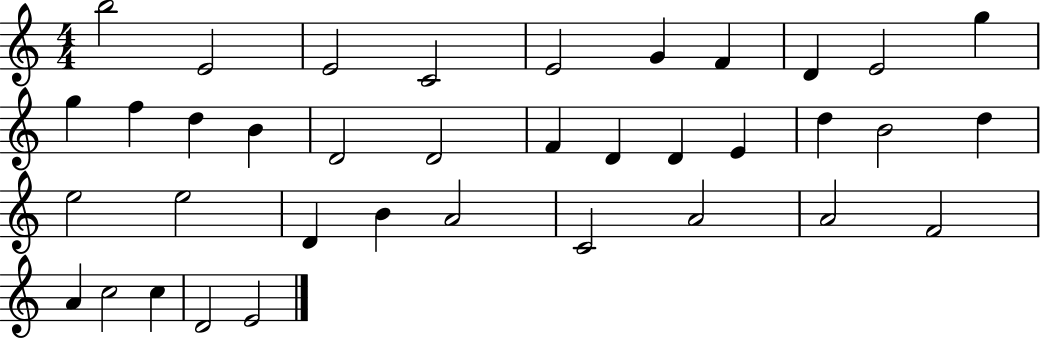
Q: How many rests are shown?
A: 0